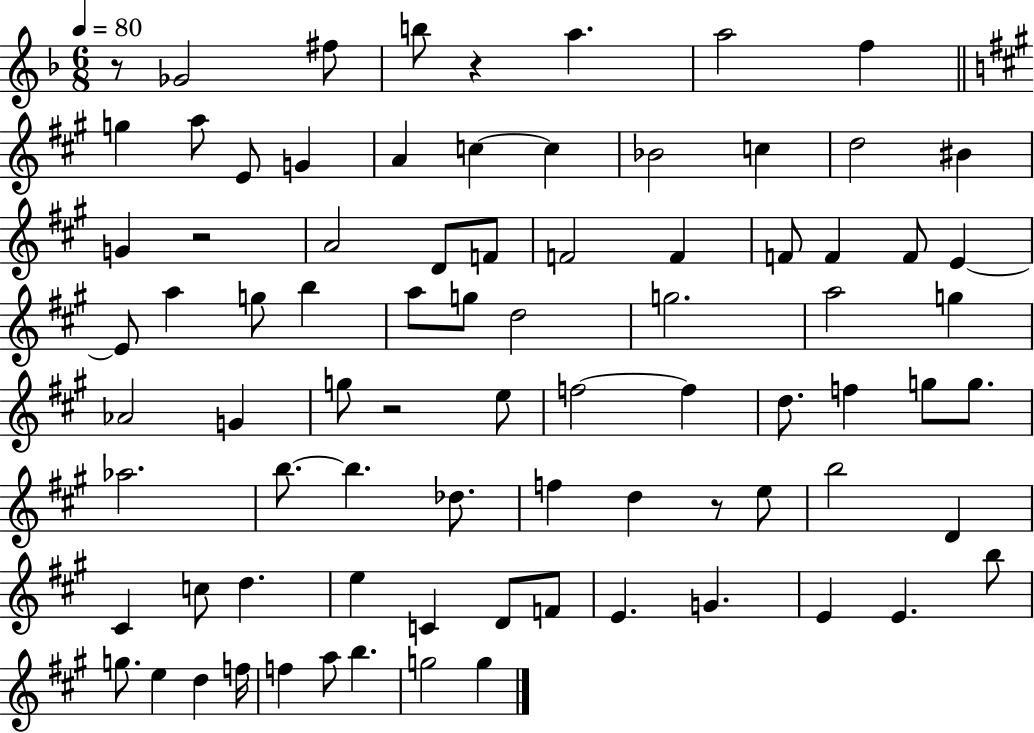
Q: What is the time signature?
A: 6/8